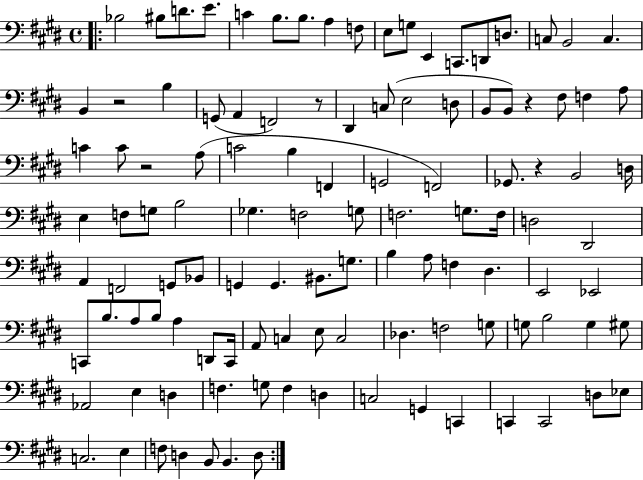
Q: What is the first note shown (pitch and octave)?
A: Bb3